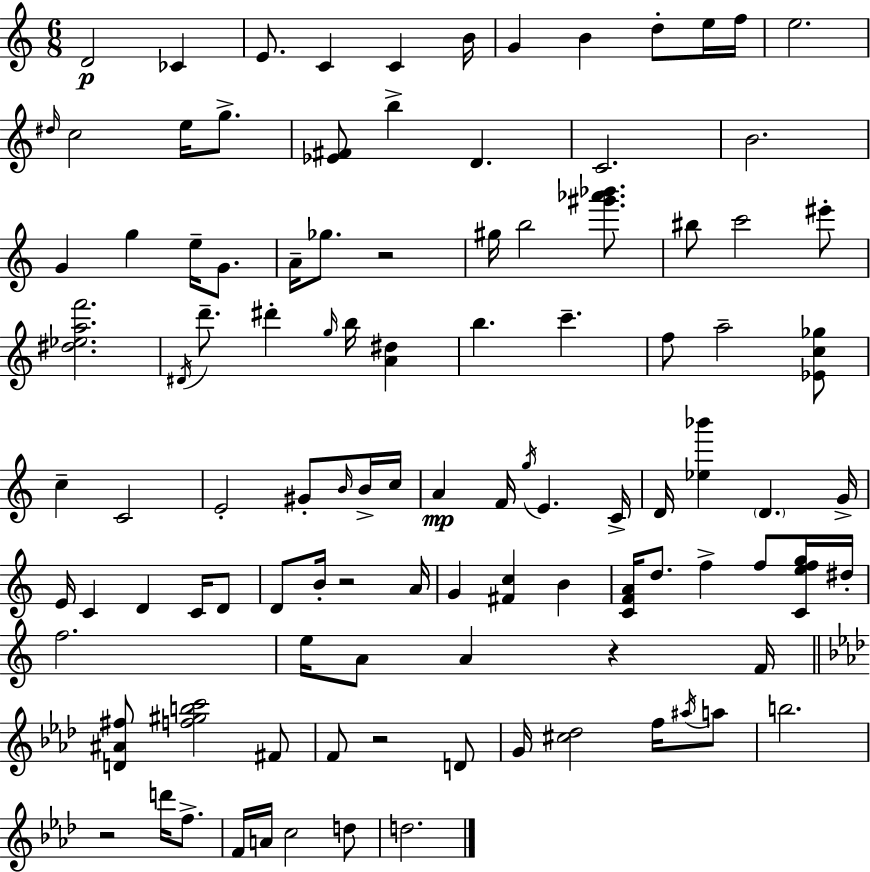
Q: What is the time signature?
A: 6/8